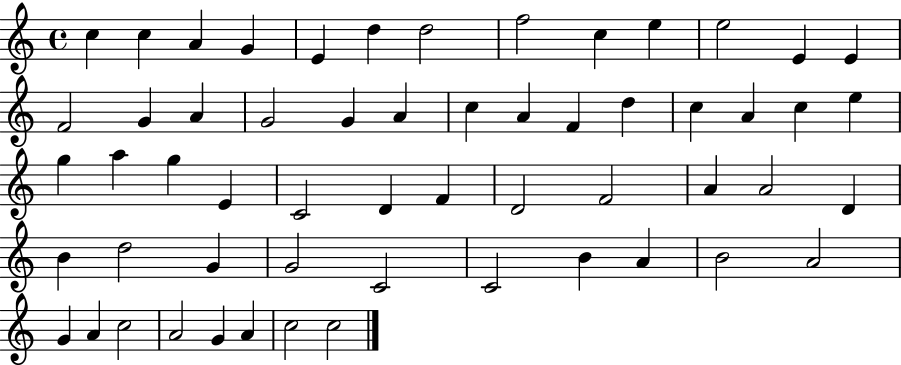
{
  \clef treble
  \time 4/4
  \defaultTimeSignature
  \key c \major
  c''4 c''4 a'4 g'4 | e'4 d''4 d''2 | f''2 c''4 e''4 | e''2 e'4 e'4 | \break f'2 g'4 a'4 | g'2 g'4 a'4 | c''4 a'4 f'4 d''4 | c''4 a'4 c''4 e''4 | \break g''4 a''4 g''4 e'4 | c'2 d'4 f'4 | d'2 f'2 | a'4 a'2 d'4 | \break b'4 d''2 g'4 | g'2 c'2 | c'2 b'4 a'4 | b'2 a'2 | \break g'4 a'4 c''2 | a'2 g'4 a'4 | c''2 c''2 | \bar "|."
}